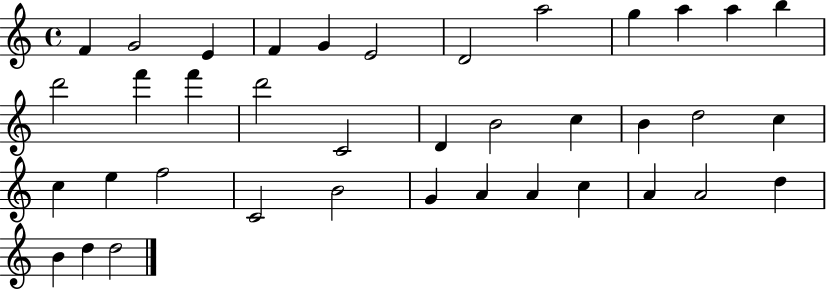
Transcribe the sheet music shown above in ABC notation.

X:1
T:
M:C
L:1/8
K:C
F2 G4 E2 | F2 G2 E4 | D4 a4 | g2 a2 a2 b2 |
d'4 f'2 f'2 | d'4 C4 | D2 B4 c2 | B2 d4 c2 |
c2 e2 f4 | C4 B4 | G2 A2 A2 c2 | A2 A4 d2 |
B2 d2 d4 |]